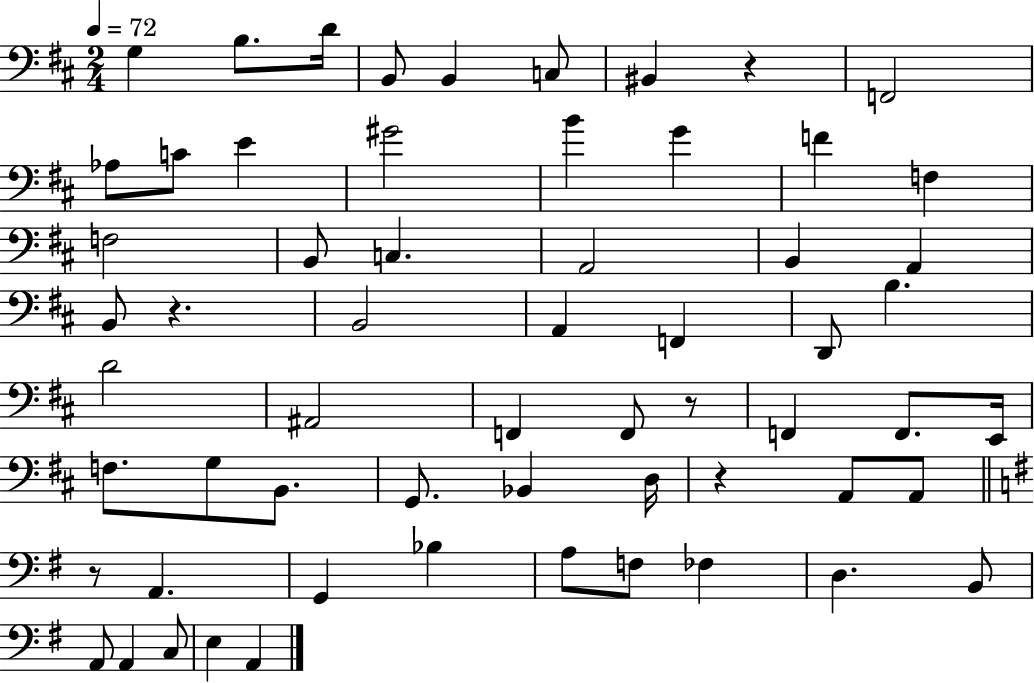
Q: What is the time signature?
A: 2/4